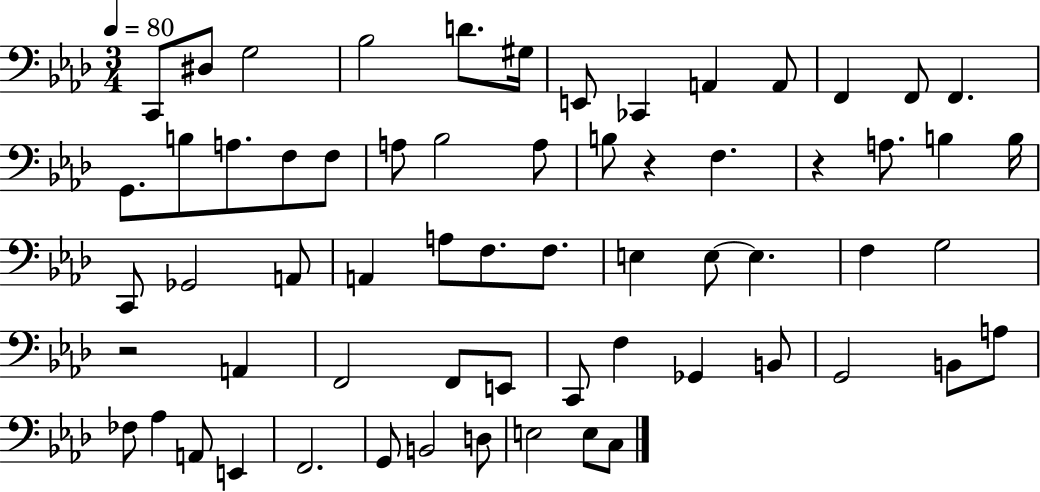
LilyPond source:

{
  \clef bass
  \numericTimeSignature
  \time 3/4
  \key aes \major
  \tempo 4 = 80
  c,8 dis8 g2 | bes2 d'8. gis16 | e,8 ces,4 a,4 a,8 | f,4 f,8 f,4. | \break g,8. b8 a8. f8 f8 | a8 bes2 a8 | b8 r4 f4. | r4 a8. b4 b16 | \break c,8 ges,2 a,8 | a,4 a8 f8. f8. | e4 e8~ e4. | f4 g2 | \break r2 a,4 | f,2 f,8 e,8 | c,8 f4 ges,4 b,8 | g,2 b,8 a8 | \break fes8 aes4 a,8 e,4 | f,2. | g,8 b,2 d8 | e2 e8 c8 | \break \bar "|."
}